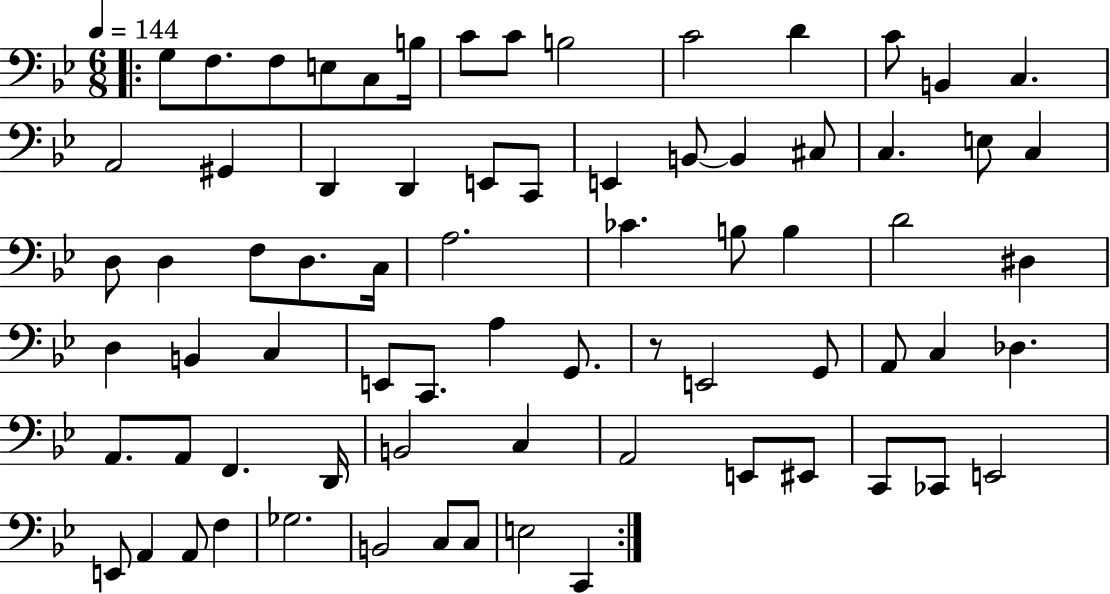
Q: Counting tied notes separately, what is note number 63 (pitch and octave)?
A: E2